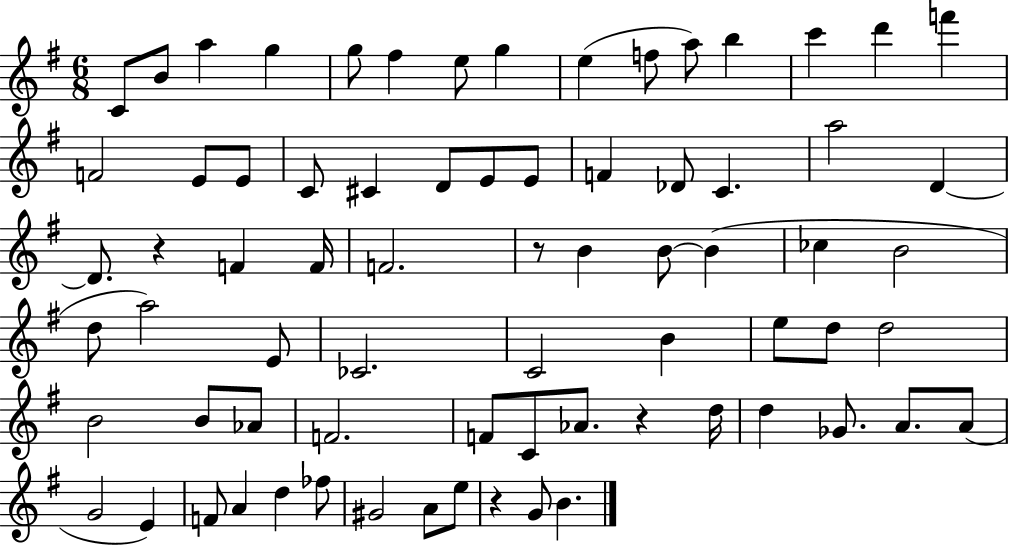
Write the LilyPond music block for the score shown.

{
  \clef treble
  \numericTimeSignature
  \time 6/8
  \key g \major
  c'8 b'8 a''4 g''4 | g''8 fis''4 e''8 g''4 | e''4( f''8 a''8) b''4 | c'''4 d'''4 f'''4 | \break f'2 e'8 e'8 | c'8 cis'4 d'8 e'8 e'8 | f'4 des'8 c'4. | a''2 d'4~ | \break d'8. r4 f'4 f'16 | f'2. | r8 b'4 b'8~ b'4( | ces''4 b'2 | \break d''8 a''2) e'8 | ces'2. | c'2 b'4 | e''8 d''8 d''2 | \break b'2 b'8 aes'8 | f'2. | f'8 c'8 aes'8. r4 d''16 | d''4 ges'8. a'8. a'8( | \break g'2 e'4) | f'8 a'4 d''4 fes''8 | gis'2 a'8 e''8 | r4 g'8 b'4. | \break \bar "|."
}